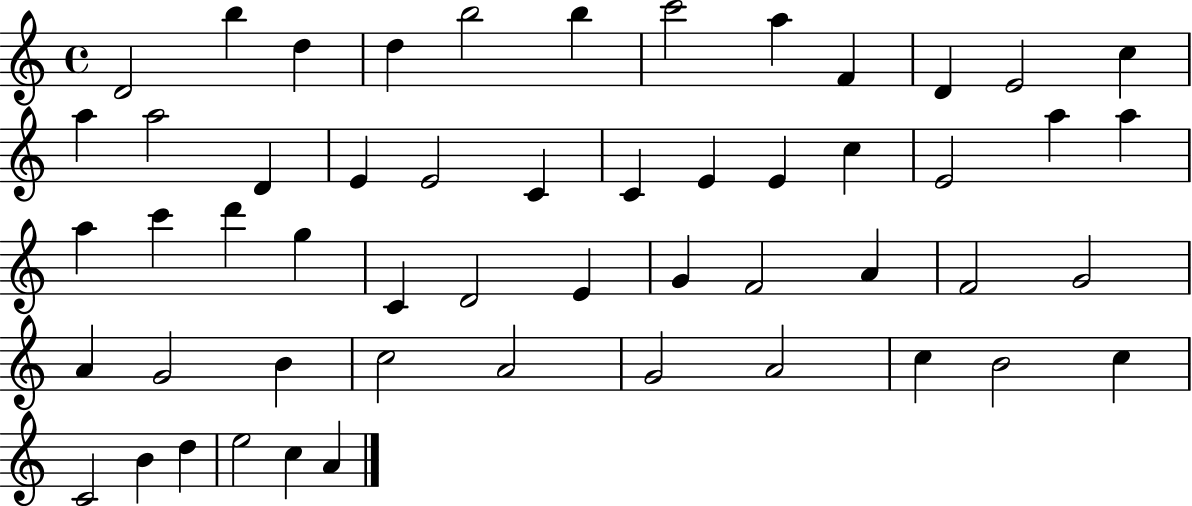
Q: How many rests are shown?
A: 0